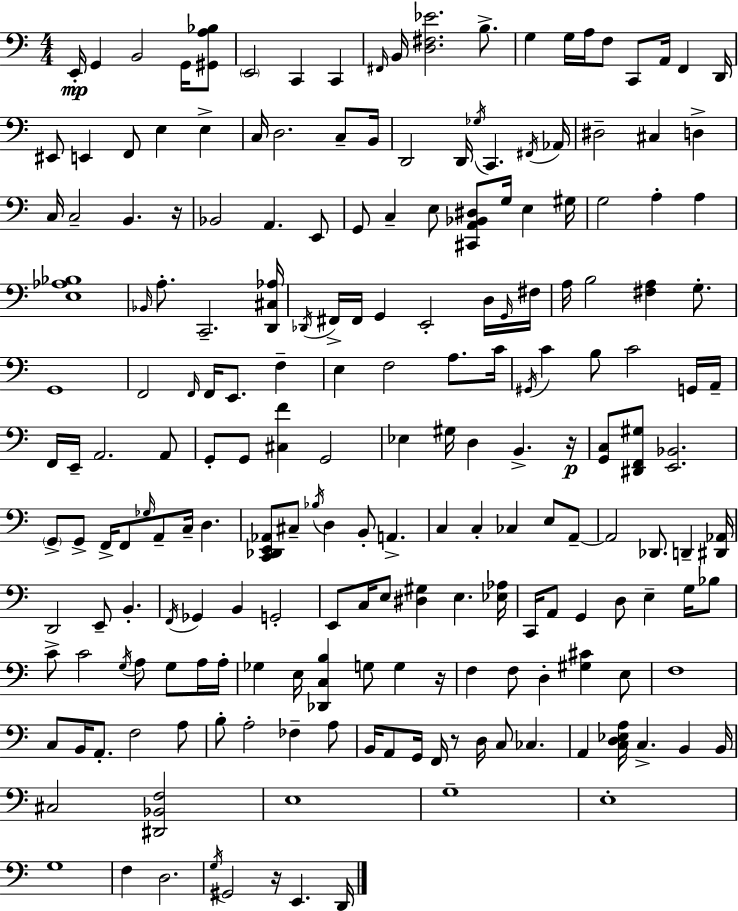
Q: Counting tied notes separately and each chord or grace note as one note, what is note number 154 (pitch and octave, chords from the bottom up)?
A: E3